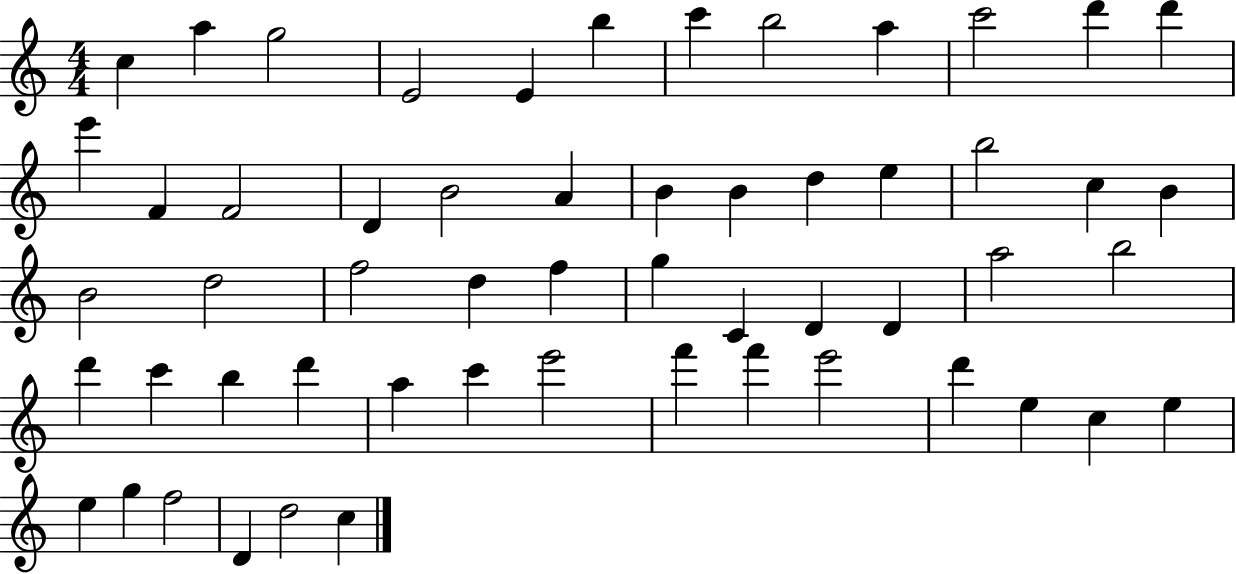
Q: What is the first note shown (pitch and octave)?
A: C5